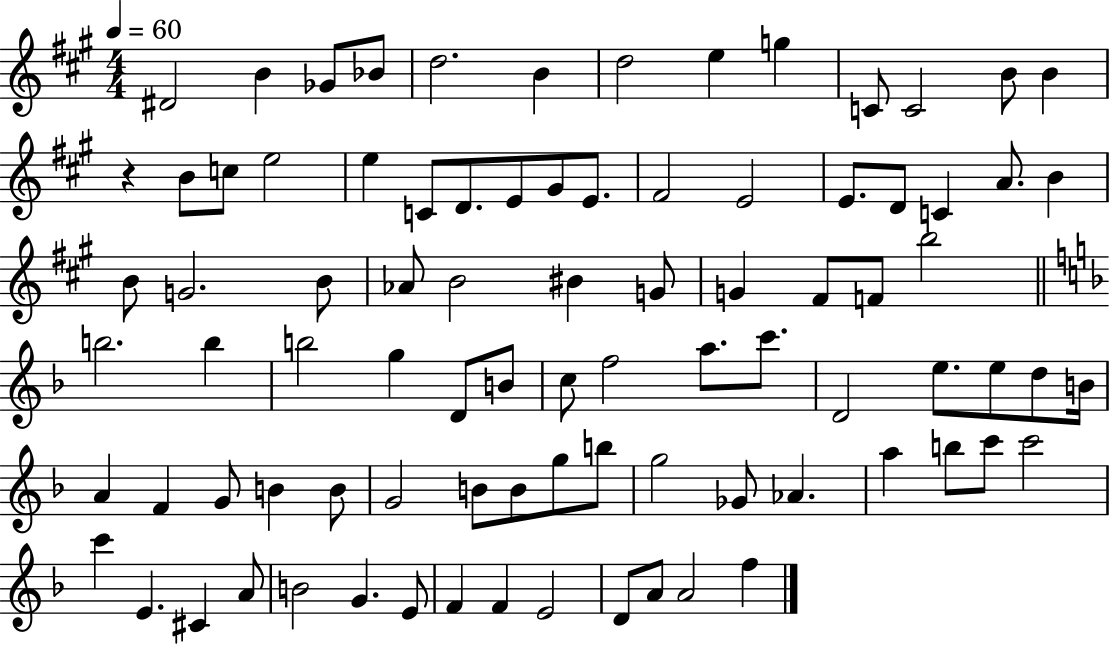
{
  \clef treble
  \numericTimeSignature
  \time 4/4
  \key a \major
  \tempo 4 = 60
  dis'2 b'4 ges'8 bes'8 | d''2. b'4 | d''2 e''4 g''4 | c'8 c'2 b'8 b'4 | \break r4 b'8 c''8 e''2 | e''4 c'8 d'8. e'8 gis'8 e'8. | fis'2 e'2 | e'8. d'8 c'4 a'8. b'4 | \break b'8 g'2. b'8 | aes'8 b'2 bis'4 g'8 | g'4 fis'8 f'8 b''2 | \bar "||" \break \key f \major b''2. b''4 | b''2 g''4 d'8 b'8 | c''8 f''2 a''8. c'''8. | d'2 e''8. e''8 d''8 b'16 | \break a'4 f'4 g'8 b'4 b'8 | g'2 b'8 b'8 g''8 b''8 | g''2 ges'8 aes'4. | a''4 b''8 c'''8 c'''2 | \break c'''4 e'4. cis'4 a'8 | b'2 g'4. e'8 | f'4 f'4 e'2 | d'8 a'8 a'2 f''4 | \break \bar "|."
}